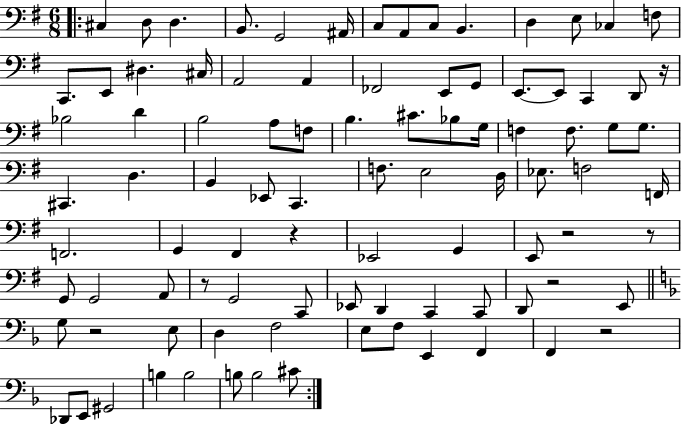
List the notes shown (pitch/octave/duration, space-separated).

C#3/q D3/e D3/q. B2/e. G2/h A#2/s C3/e A2/e C3/e B2/q. D3/q E3/e Cb3/q F3/e C2/e. E2/e D#3/q. C#3/s A2/h A2/q Fb2/h E2/e G2/e E2/e. E2/e C2/q D2/e R/s Bb3/h D4/q B3/h A3/e F3/e B3/q. C#4/e. Bb3/e G3/s F3/q F3/e. G3/e G3/e. C#2/q. D3/q. B2/q Eb2/e C2/q. F3/e. E3/h D3/s Eb3/e. F3/h F2/s F2/h. G2/q F#2/q R/q Eb2/h G2/q E2/e R/h R/e G2/e G2/h A2/e R/e G2/h C2/e Eb2/e D2/q C2/q C2/e D2/e R/h E2/e G3/e R/h E3/e D3/q F3/h E3/e F3/e E2/q F2/q F2/q R/h Db2/e E2/e G#2/h B3/q B3/h B3/e B3/h C#4/e